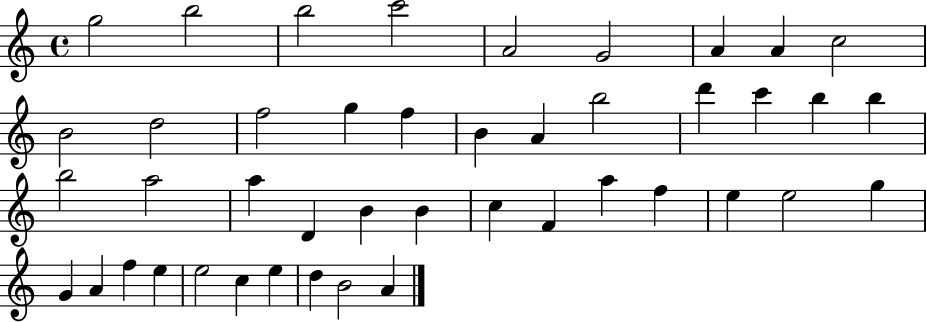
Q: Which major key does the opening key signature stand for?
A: C major